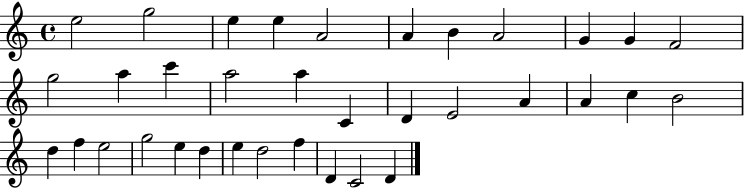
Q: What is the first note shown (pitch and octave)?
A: E5